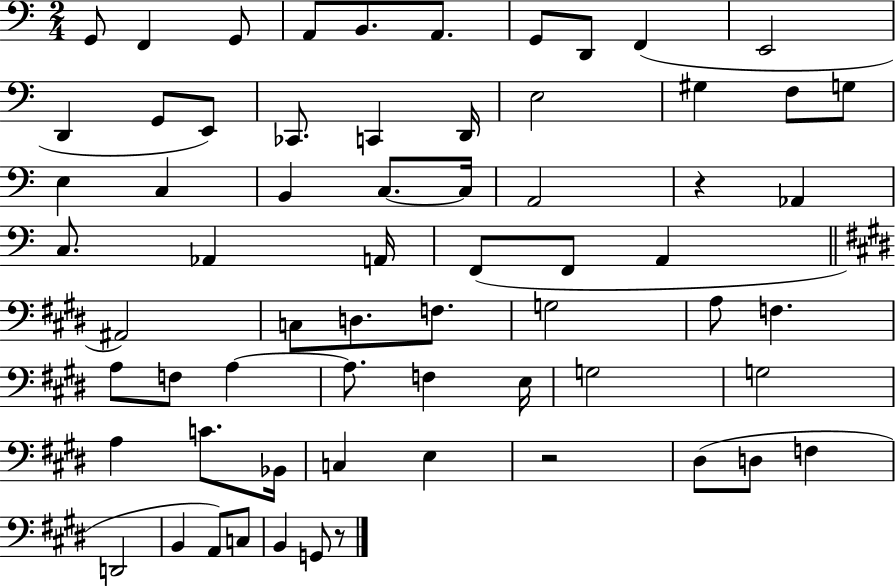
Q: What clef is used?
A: bass